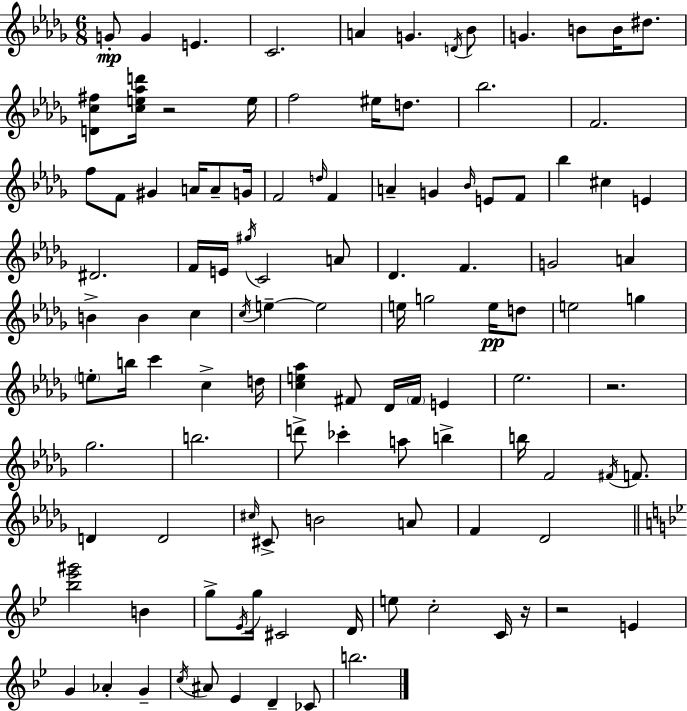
G4/e G4/q E4/q. C4/h. A4/q G4/q. {D4/s} Bb4/e G4/q. B4/e B4/s D#5/e. [D4,C5,F#5]/e [C5,E5,Ab5,D6]/s R/h E5/s F5/h E#5/s D5/e. Bb5/h. F4/h. F5/e F4/e G#4/q A4/s A4/e G4/s F4/h {D5/s} F4/q A4/q G4/q {Bb4/s} E4/e F4/e Bb5/q C#5/q E4/q D#4/h. F4/s E4/s {G#5/s} C4/h A4/e Db4/q. F4/q. G4/h A4/q B4/q B4/q C5/q {C5/s} E5/q E5/h E5/s G5/h E5/s D5/e E5/h G5/q E5/e B5/s C6/q C5/q D5/s [C5,E5,Ab5]/q F#4/e Db4/s F#4/s E4/q Eb5/h. R/h. Gb5/h. B5/h. D6/e Cb6/q A5/e B5/q B5/s F4/h {F#4/s} F4/e. D4/q D4/h {C#5/s} C#4/e B4/h A4/e F4/q Db4/h [Bb5,Eb6,G#6]/h B4/q G5/e {Eb4/s} G5/s C#4/h D4/s E5/e C5/h C4/s R/s R/h E4/q G4/q Ab4/q G4/q {C5/s} A#4/e Eb4/q D4/q Cb4/e B5/h.